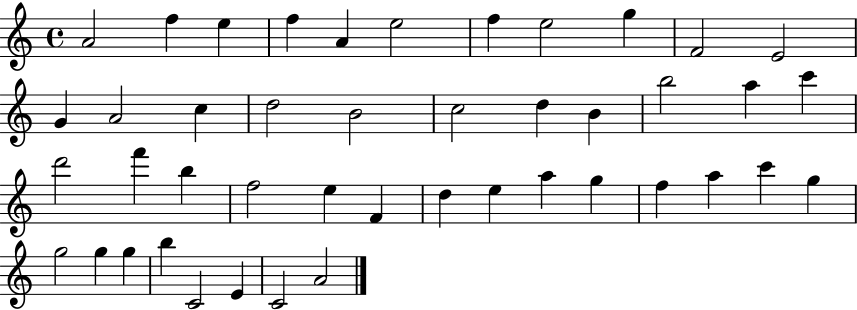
{
  \clef treble
  \time 4/4
  \defaultTimeSignature
  \key c \major
  a'2 f''4 e''4 | f''4 a'4 e''2 | f''4 e''2 g''4 | f'2 e'2 | \break g'4 a'2 c''4 | d''2 b'2 | c''2 d''4 b'4 | b''2 a''4 c'''4 | \break d'''2 f'''4 b''4 | f''2 e''4 f'4 | d''4 e''4 a''4 g''4 | f''4 a''4 c'''4 g''4 | \break g''2 g''4 g''4 | b''4 c'2 e'4 | c'2 a'2 | \bar "|."
}